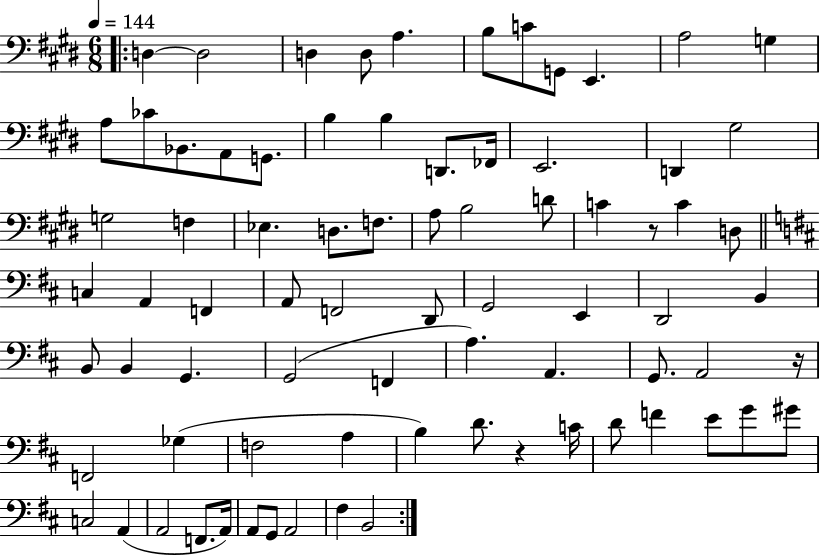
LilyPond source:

{
  \clef bass
  \numericTimeSignature
  \time 6/8
  \key e \major
  \tempo 4 = 144
  \repeat volta 2 { \bar ".|:" d4~ d2 | d4 d8 a4. | b8 c'8 g,8 e,4. | a2 g4 | \break a8 ces'8 bes,8. a,8 g,8. | b4 b4 d,8. fes,16 | e,2. | d,4 gis2 | \break g2 f4 | ees4. d8. f8. | a8 b2 d'8 | c'4 r8 c'4 d8 | \break \bar "||" \break \key d \major c4 a,4 f,4 | a,8 f,2 d,8 | g,2 e,4 | d,2 b,4 | \break b,8 b,4 g,4. | g,2( f,4 | a4.) a,4. | g,8. a,2 r16 | \break f,2 ges4( | f2 a4 | b4) d'8. r4 c'16 | d'8 f'4 e'8 g'8 gis'8 | \break c2 a,4( | a,2 f,8. a,16) | a,8 g,8 a,2 | fis4 b,2 | \break }
}